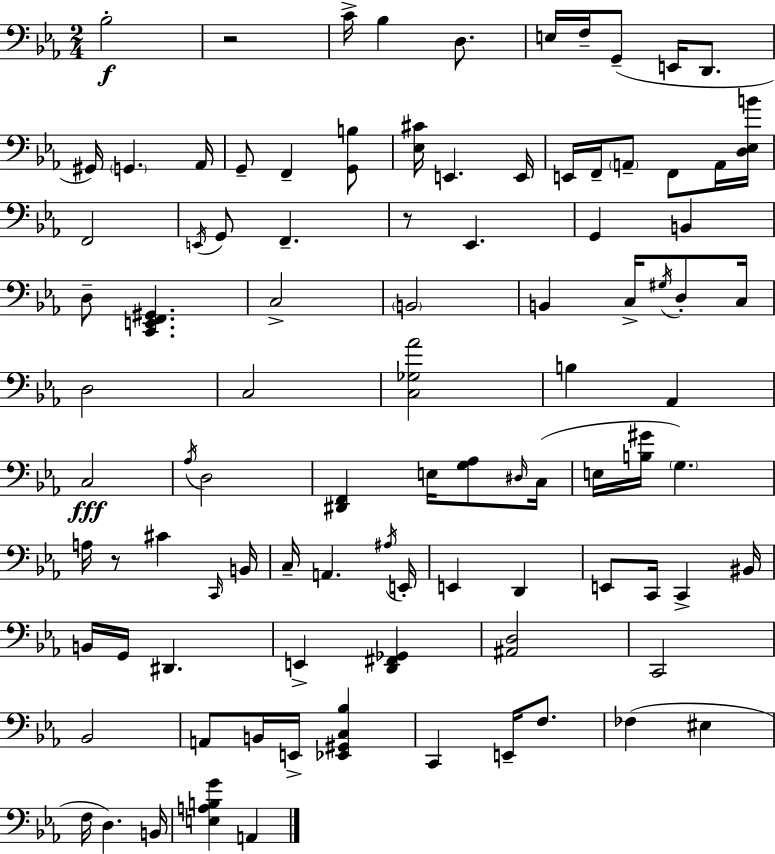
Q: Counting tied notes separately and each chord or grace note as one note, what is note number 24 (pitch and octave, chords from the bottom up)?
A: [D3,Eb3,B4]